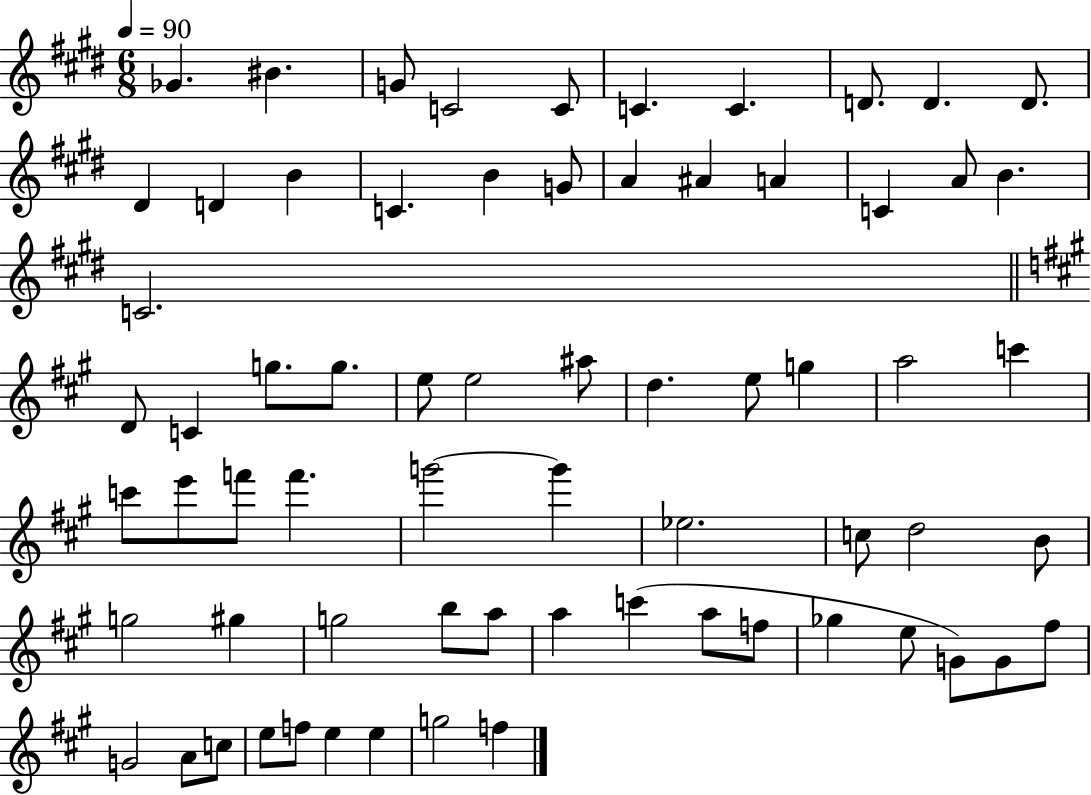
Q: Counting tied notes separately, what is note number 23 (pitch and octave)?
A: C4